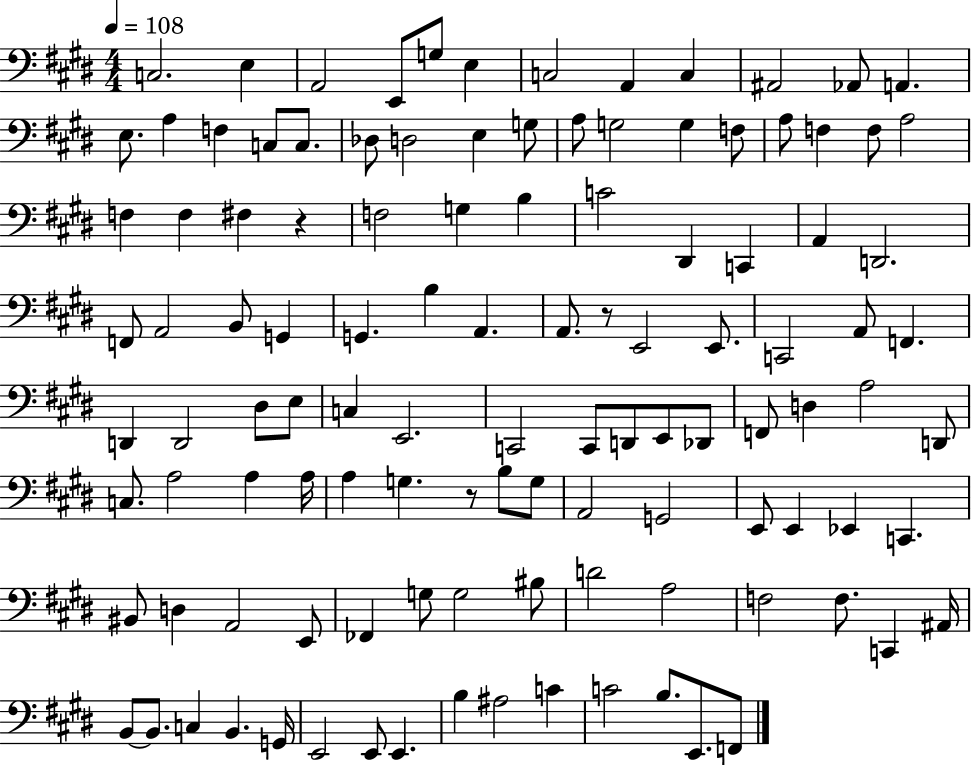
C3/h. E3/q A2/h E2/e G3/e E3/q C3/h A2/q C3/q A#2/h Ab2/e A2/q. E3/e. A3/q F3/q C3/e C3/e. Db3/e D3/h E3/q G3/e A3/e G3/h G3/q F3/e A3/e F3/q F3/e A3/h F3/q F3/q F#3/q R/q F3/h G3/q B3/q C4/h D#2/q C2/q A2/q D2/h. F2/e A2/h B2/e G2/q G2/q. B3/q A2/q. A2/e. R/e E2/h E2/e. C2/h A2/e F2/q. D2/q D2/h D#3/e E3/e C3/q E2/h. C2/h C2/e D2/e E2/e Db2/e F2/e D3/q A3/h D2/e C3/e. A3/h A3/q A3/s A3/q G3/q. R/e B3/e G3/e A2/h G2/h E2/e E2/q Eb2/q C2/q. B#2/e D3/q A2/h E2/e Fb2/q G3/e G3/h B#3/e D4/h A3/h F3/h F3/e. C2/q A#2/s B2/e B2/e. C3/q B2/q. G2/s E2/h E2/e E2/q. B3/q A#3/h C4/q C4/h B3/e. E2/e. F2/e